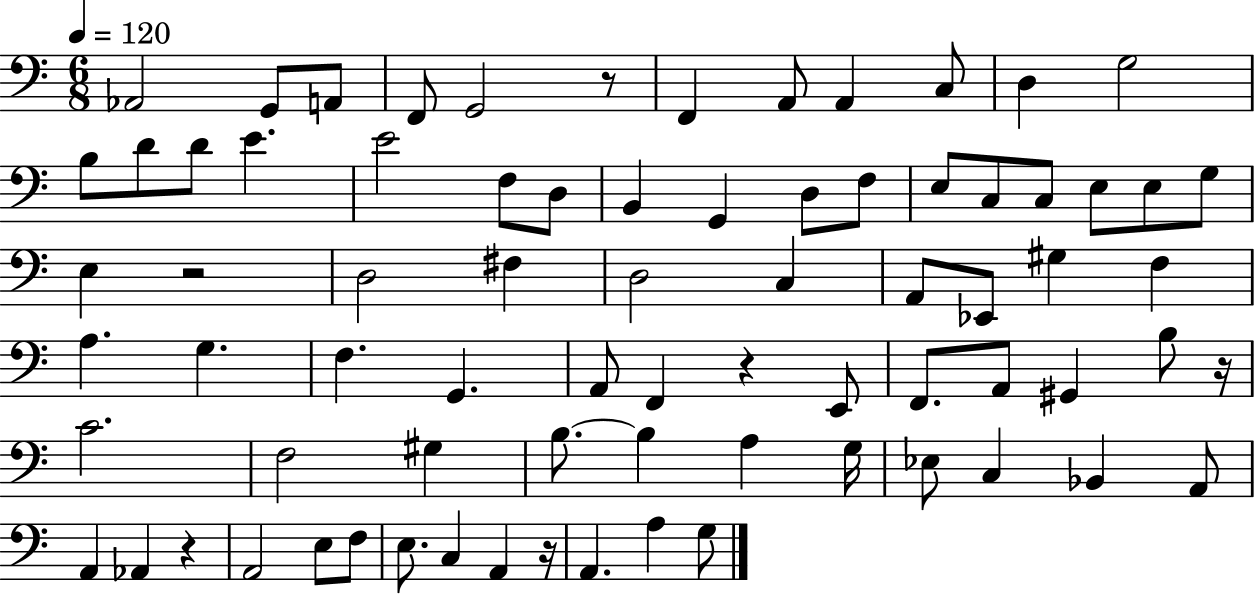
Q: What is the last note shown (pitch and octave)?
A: G3